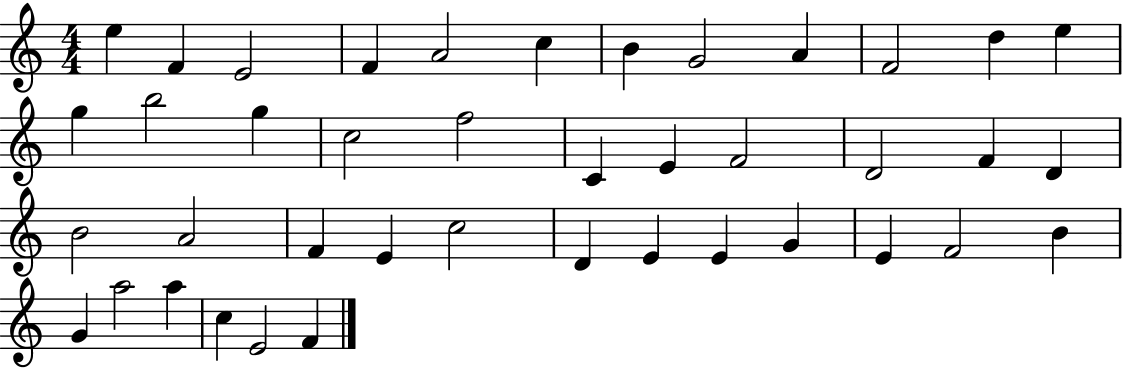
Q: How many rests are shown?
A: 0